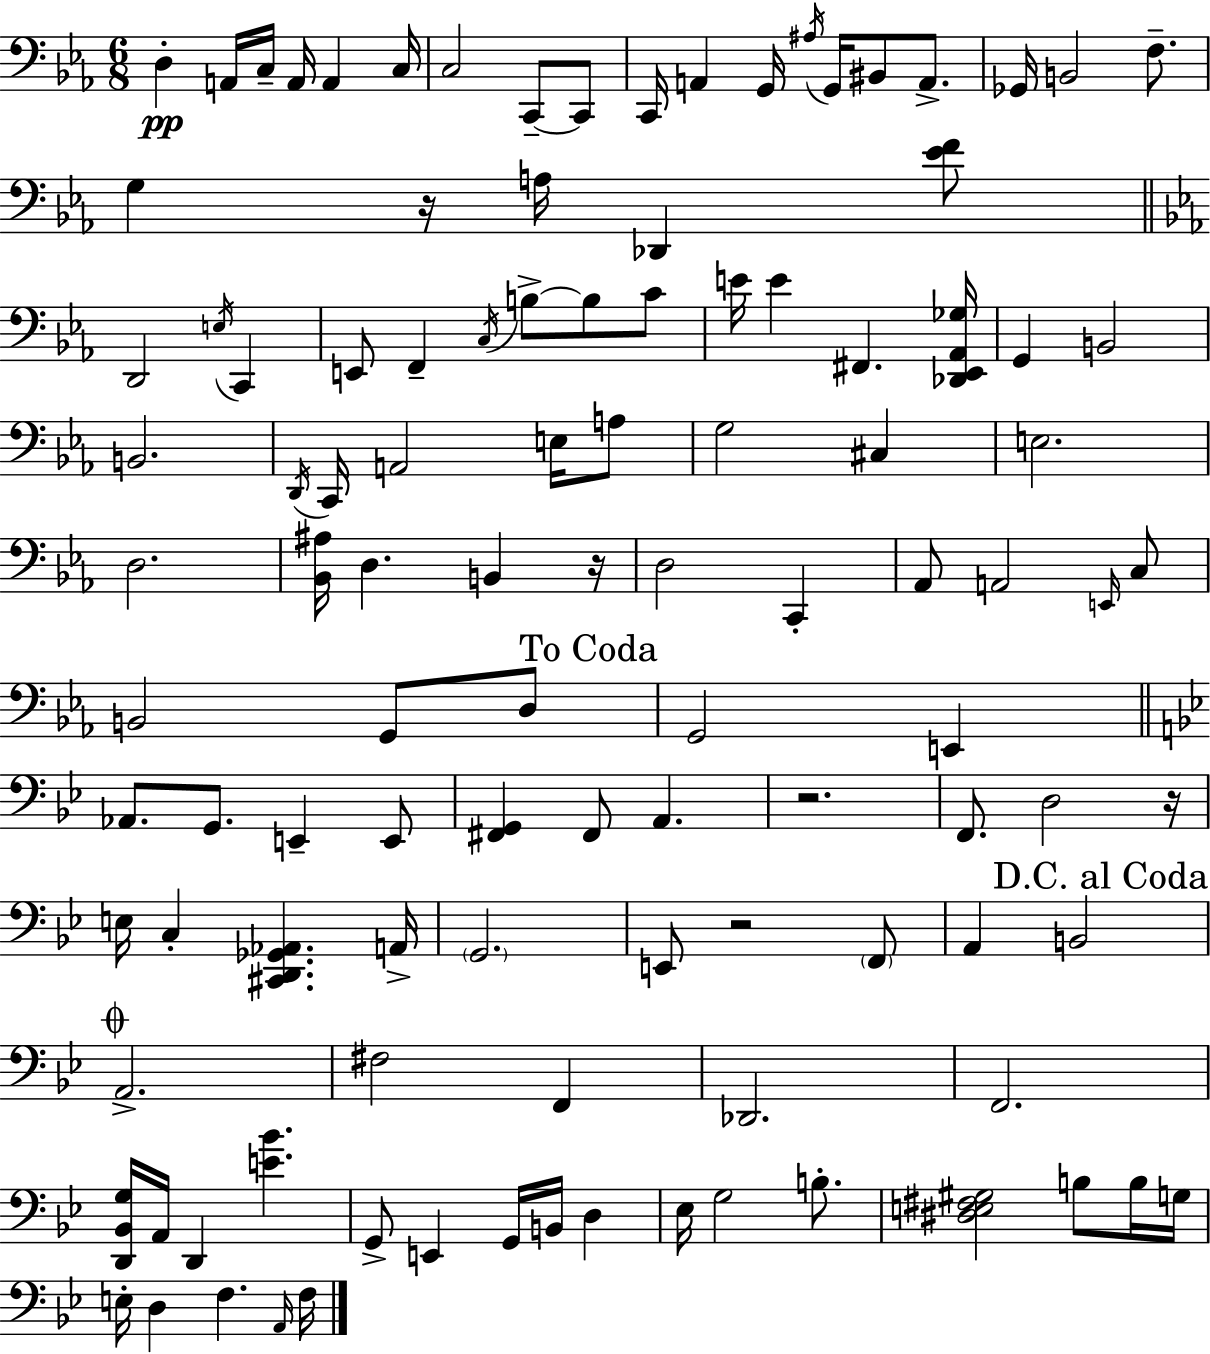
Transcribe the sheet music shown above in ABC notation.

X:1
T:
M:6/8
L:1/8
K:Eb clef=bass
!pp!.D,2 =A,,/2 !tenuto!C,/2 =A,,/2 =A,,2 C,/2 | C,4 !tenuto!C,,- C,, | C,,/2 =A,,2 G,,/2 {/^A,/2} G,,/2 ^B,, !accent!=A,,3/2 | _G,,/2 =B,,4 !tenuto!F,3/2 |
G,2 z/2 =A,/2 _D,,2 [EF] ||
K:Cm clef=bass
D,,4 {/=E,/2} C,,2 | =E,, !tenuto!F,,2 {/C,/2} !accent!=B,- =B, C | =E/2 =E2 ^F,,3 [_D,,_E,,A,,_G,]/2 | G,,2 =B,,4 |
=B,,6 | {/D,,/2} C,,/2 =A,,4 =E,/2 =A, | G,4 ^C,2 | =E,6 |
D,6 | [B,,^A,]/2 D,3 =B,,2 z/2 | D,4 .C,,2 | A,, =A,,4 {=E,,/2} C, |
=B,,4 G,, D, "^To Coda"| G,,4 =E,,2 ||
K:Gm clef=bass
_A,,3/2 G,,3/2 !tenuto!=E,,2 =E,, | [^F,,G,,]2 ^F,, A,,3 | z6 | F,,3/2 D,4 z/2 |
=E,/2 .C,2 [^C,,D,,_G,,_A,,]3 !accent!=A,,/2 | G,,6 | =E,, z4 F,, | A,,2 =B,,4 "^D.C. al Coda"|
!coda!!accent!A,,6 | ^F,4 =F,,2 | _D,,6 | F,,6 |
[D,,B,,G,]/2 A,,/2 D,,2 [=EB]3 | !accent!G,, =E,,2 G,,/2 =B,,/2 D,2 | E,/2 G,4 .=B,3/2 | [^D,=E,^F,^G,]4 =B, =B,/2 =G,/2 |
.=E,/2 D,2 F,3 {A,,/2} F,/2 |]